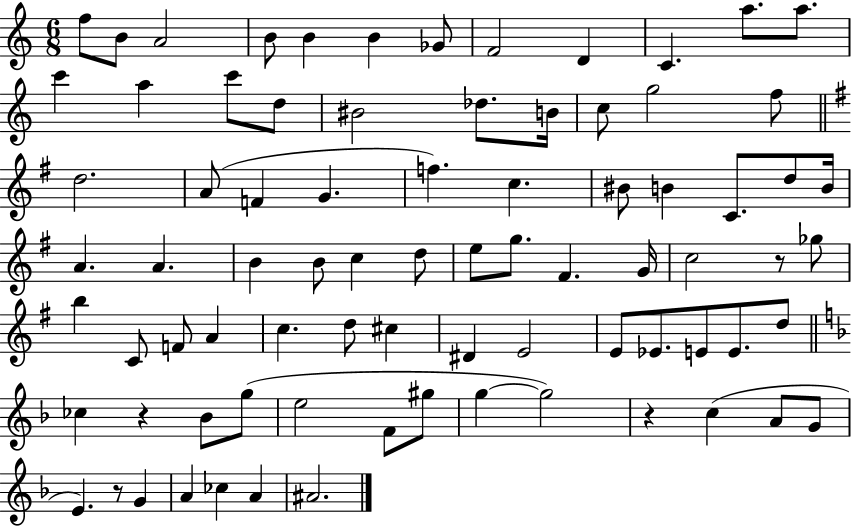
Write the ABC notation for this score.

X:1
T:
M:6/8
L:1/8
K:C
f B A4 | B B2 B2 _G | F4 D2 | C3 a3/2 a3/2 |
c'2 a2 c' d | ^B4 _d3/2 =B/2 | c g4 f ||
K:G
d6 | (A =F2 G3 | =f3) c3 | ^B =B2 C3/2 d =B/2 |
A3 A3 | B2 B c2 d | e g3/2 F3 G/2 | c4 z _g |
b2 C =F A2 | c3 d ^c2 | ^D2 E4 | E _E3/2 =E =E3/2 d ||
K:F
_c2 z2 B (g | e4 F ^g | g2- g4) | z2 (c2 A G |
E3) z G2 | A2 _c2 A2 | ^A6 |]